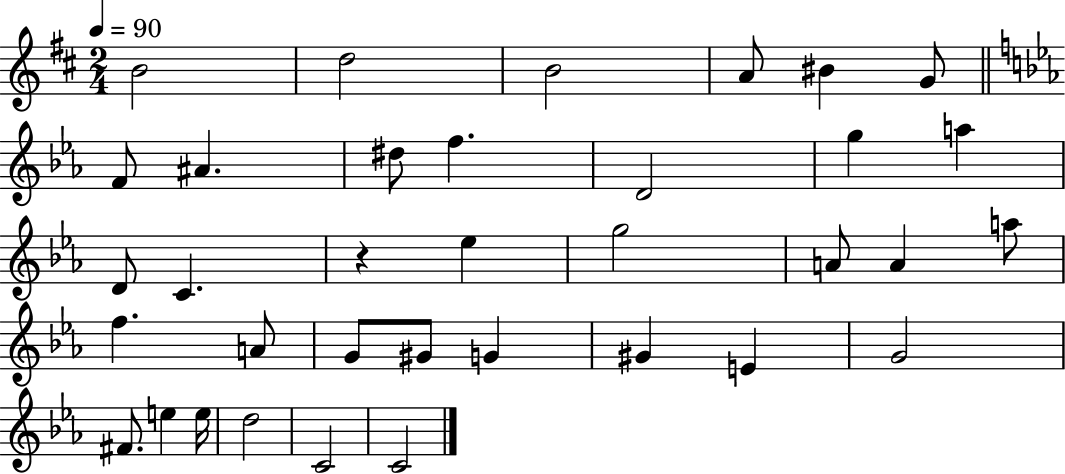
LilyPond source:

{
  \clef treble
  \numericTimeSignature
  \time 2/4
  \key d \major
  \tempo 4 = 90
  b'2 | d''2 | b'2 | a'8 bis'4 g'8 | \break \bar "||" \break \key ees \major f'8 ais'4. | dis''8 f''4. | d'2 | g''4 a''4 | \break d'8 c'4. | r4 ees''4 | g''2 | a'8 a'4 a''8 | \break f''4. a'8 | g'8 gis'8 g'4 | gis'4 e'4 | g'2 | \break fis'8. e''4 e''16 | d''2 | c'2 | c'2 | \break \bar "|."
}